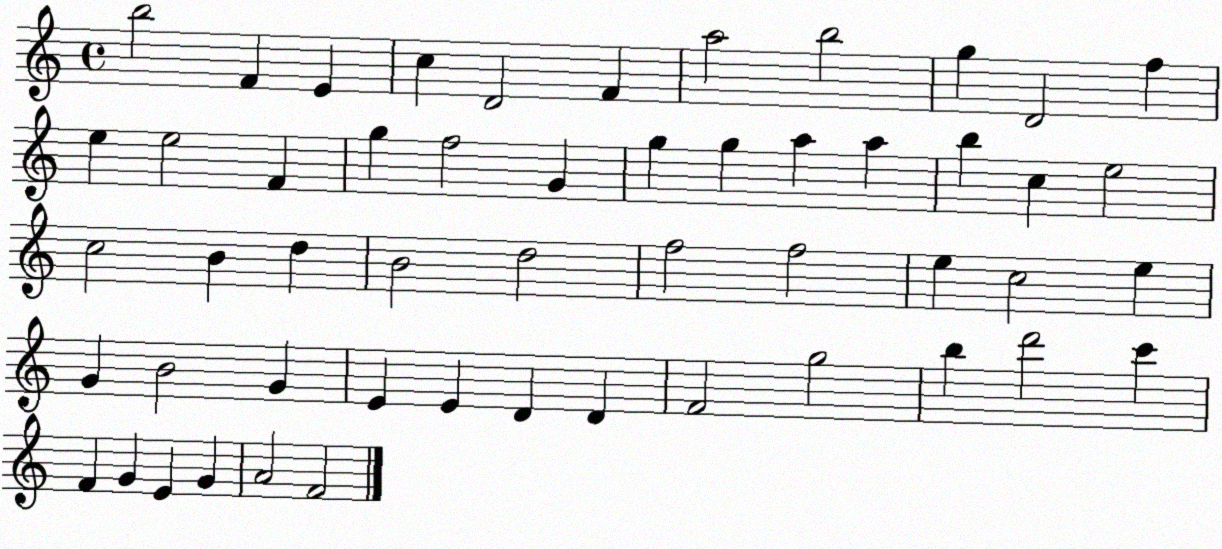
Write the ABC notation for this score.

X:1
T:
M:C
L:1/8
K:C
b4 F2 E2 | c2 D4 F2 | a4 b4 | g2 D4 f2 |
e2 e4 F2 | g2 f4 G2 | g2 g2 a2 a2 | b2 c2 e4 |
c4 B2 d2 | B4 d4 | f4 f4 | e2 c4 e2 |
G2 B4 G2 | E2 E2 D2 D2 | F4 g4 | b2 d'4 c'2 |
F2 G2 E2 G2 | A4 F4 |]